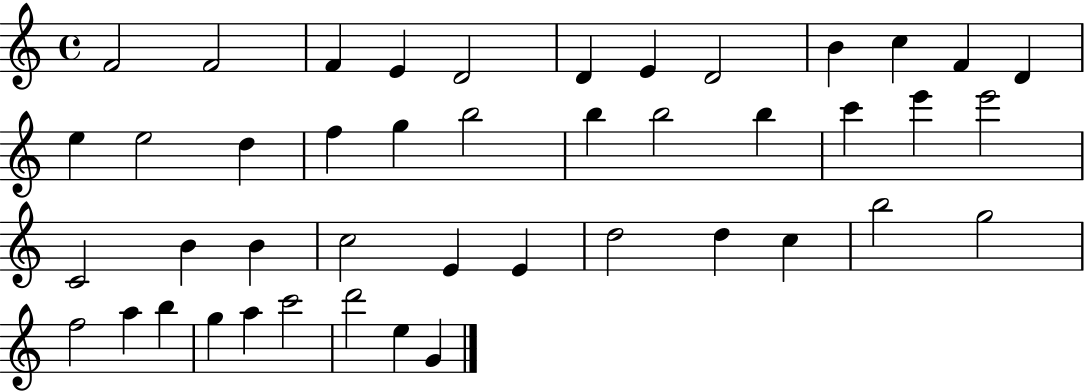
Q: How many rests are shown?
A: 0